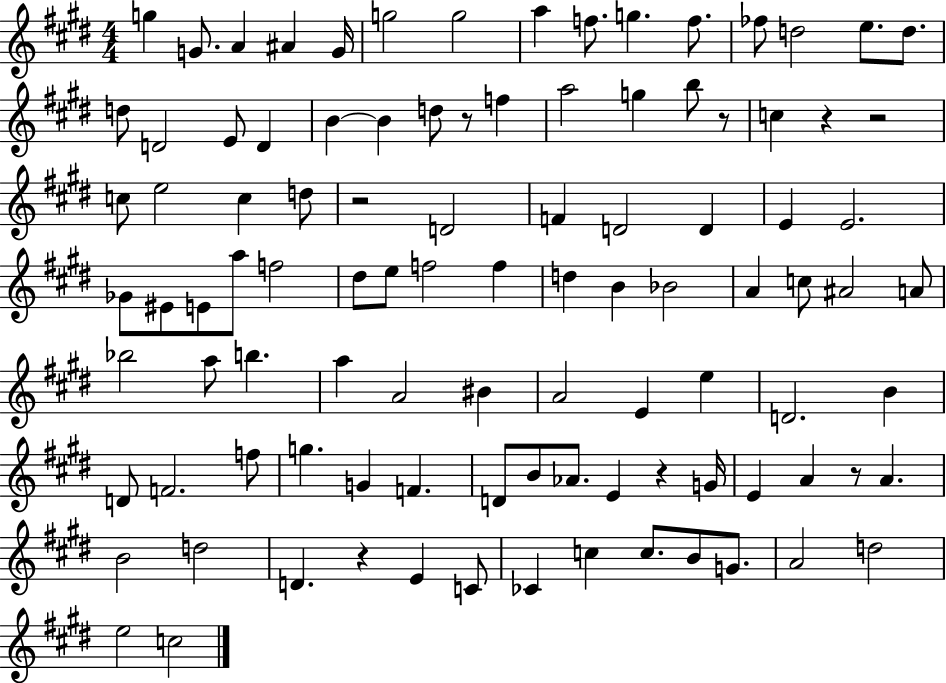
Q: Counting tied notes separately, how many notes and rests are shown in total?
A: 100